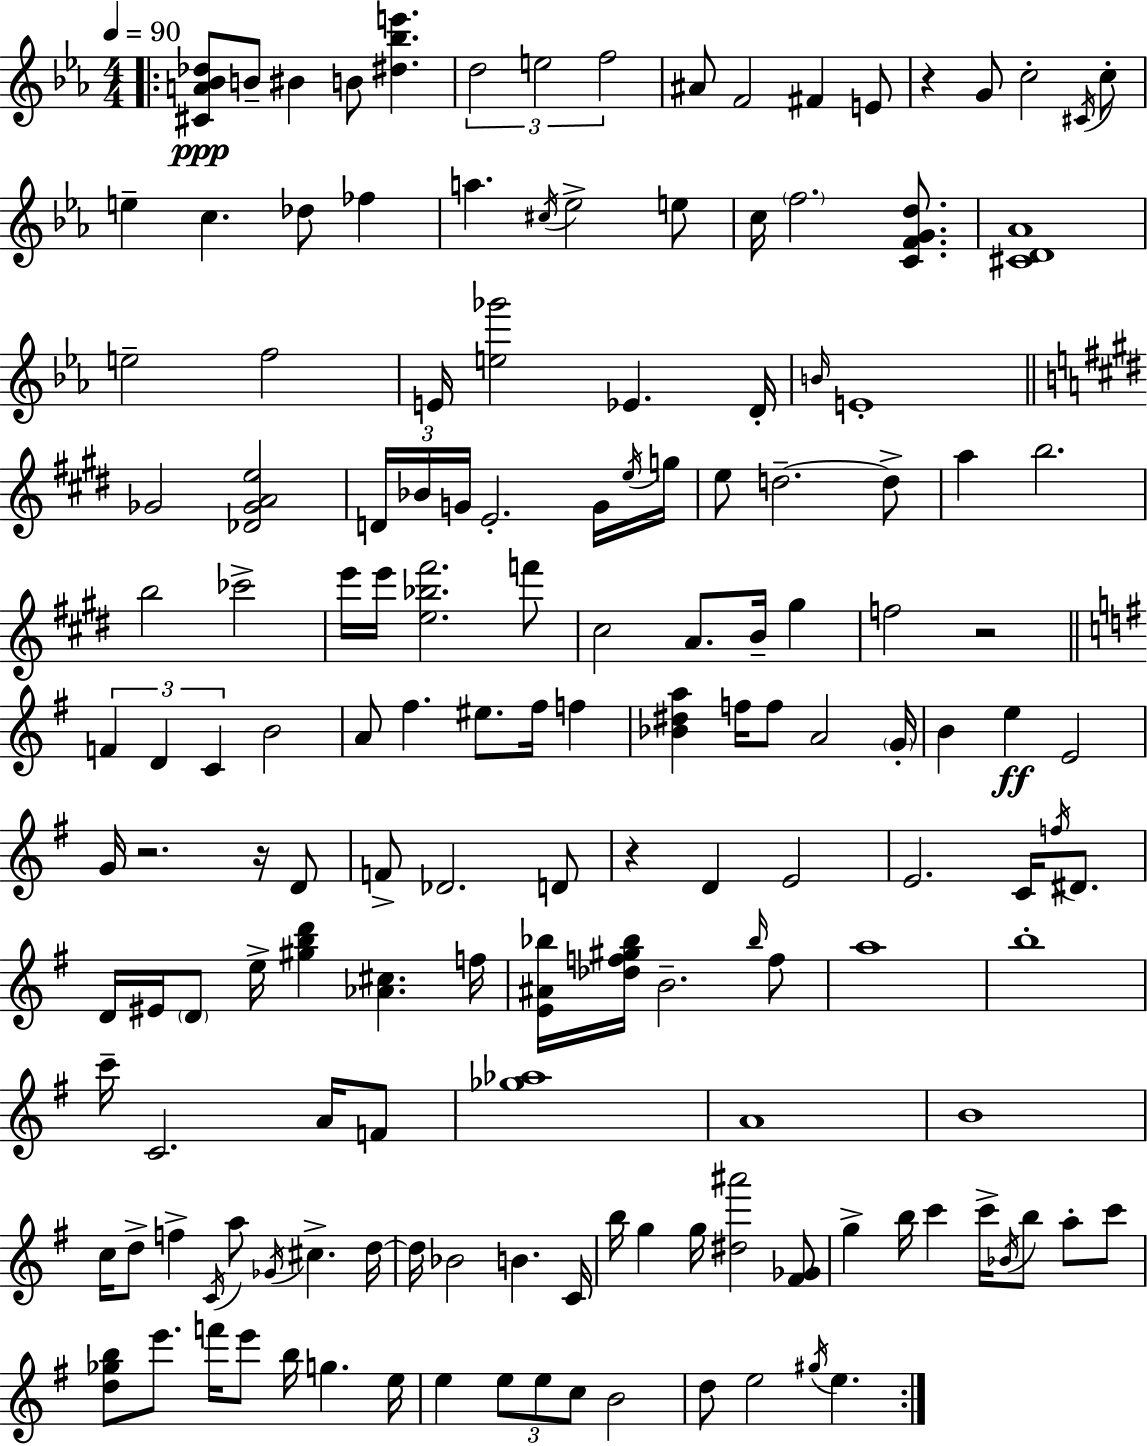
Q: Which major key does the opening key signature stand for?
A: Eb major